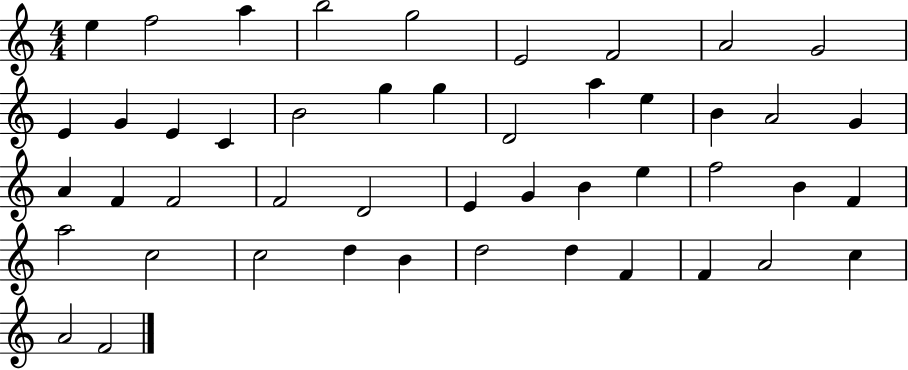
{
  \clef treble
  \numericTimeSignature
  \time 4/4
  \key c \major
  e''4 f''2 a''4 | b''2 g''2 | e'2 f'2 | a'2 g'2 | \break e'4 g'4 e'4 c'4 | b'2 g''4 g''4 | d'2 a''4 e''4 | b'4 a'2 g'4 | \break a'4 f'4 f'2 | f'2 d'2 | e'4 g'4 b'4 e''4 | f''2 b'4 f'4 | \break a''2 c''2 | c''2 d''4 b'4 | d''2 d''4 f'4 | f'4 a'2 c''4 | \break a'2 f'2 | \bar "|."
}